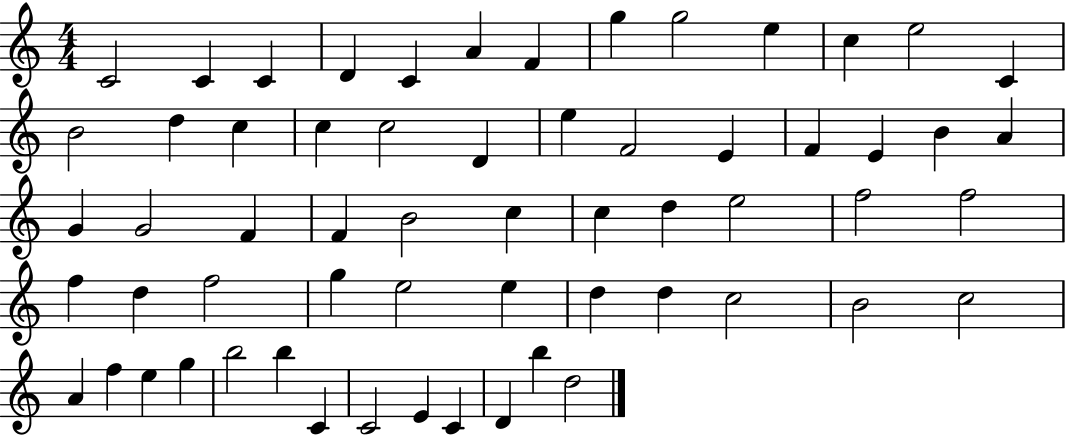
{
  \clef treble
  \numericTimeSignature
  \time 4/4
  \key c \major
  c'2 c'4 c'4 | d'4 c'4 a'4 f'4 | g''4 g''2 e''4 | c''4 e''2 c'4 | \break b'2 d''4 c''4 | c''4 c''2 d'4 | e''4 f'2 e'4 | f'4 e'4 b'4 a'4 | \break g'4 g'2 f'4 | f'4 b'2 c''4 | c''4 d''4 e''2 | f''2 f''2 | \break f''4 d''4 f''2 | g''4 e''2 e''4 | d''4 d''4 c''2 | b'2 c''2 | \break a'4 f''4 e''4 g''4 | b''2 b''4 c'4 | c'2 e'4 c'4 | d'4 b''4 d''2 | \break \bar "|."
}